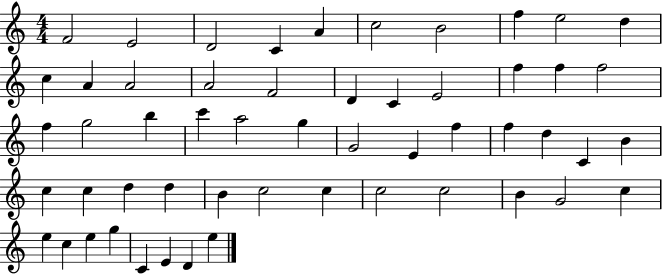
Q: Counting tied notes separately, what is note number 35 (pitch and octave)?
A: C5